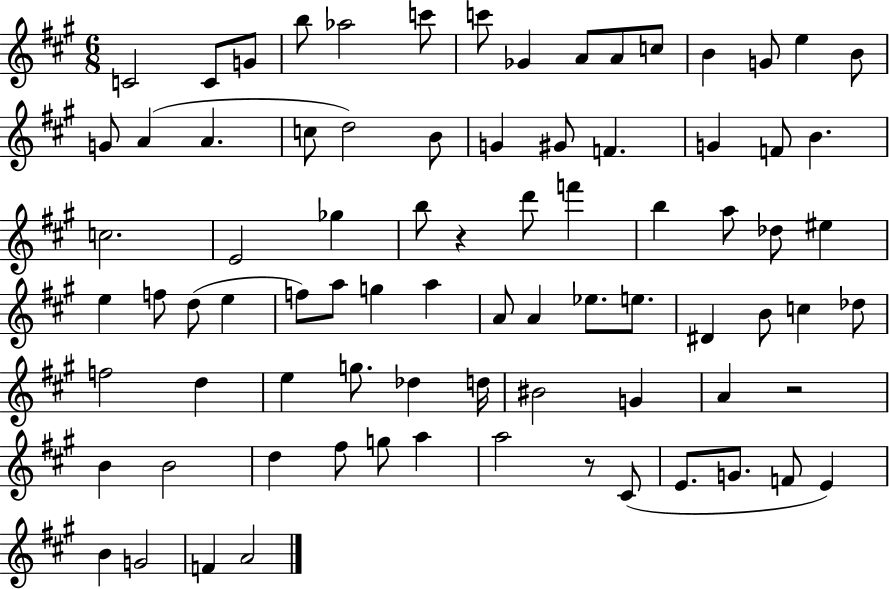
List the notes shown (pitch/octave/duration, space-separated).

C4/h C4/e G4/e B5/e Ab5/h C6/e C6/e Gb4/q A4/e A4/e C5/e B4/q G4/e E5/q B4/e G4/e A4/q A4/q. C5/e D5/h B4/e G4/q G#4/e F4/q. G4/q F4/e B4/q. C5/h. E4/h Gb5/q B5/e R/q D6/e F6/q B5/q A5/e Db5/e E#5/q E5/q F5/e D5/e E5/q F5/e A5/e G5/q A5/q A4/e A4/q Eb5/e. E5/e. D#4/q B4/e C5/q Db5/e F5/h D5/q E5/q G5/e. Db5/q D5/s B#4/h G4/q A4/q R/h B4/q B4/h D5/q F#5/e G5/e A5/q A5/h R/e C#4/e E4/e. G4/e. F4/e E4/q B4/q G4/h F4/q A4/h